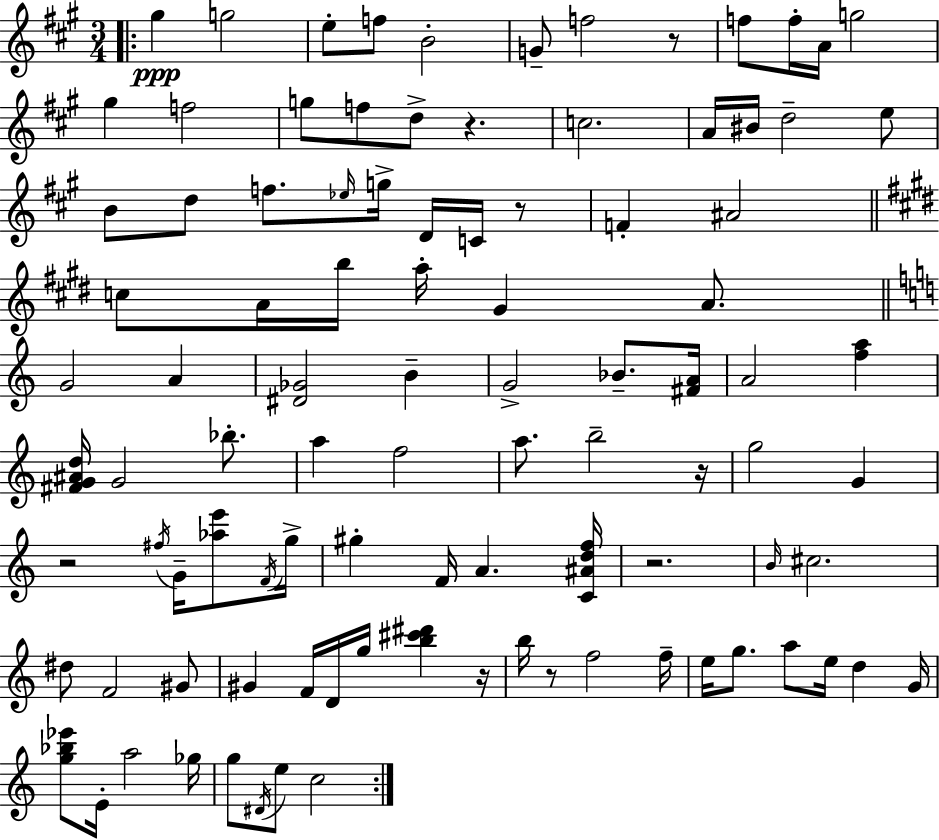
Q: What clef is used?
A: treble